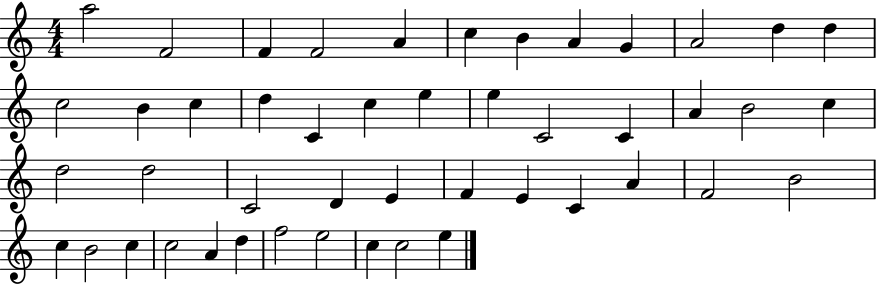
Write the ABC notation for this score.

X:1
T:
M:4/4
L:1/8
K:C
a4 F4 | F2 F4 A2 | c2 B2 A2 G2 | A4 d2 d2 |
c4 B2 c2 | d2 C2 c2 e2 | e2 C4 C2 | A2 B4 c2 |
d4 d4 | C4 D2 E2 | F2 E2 C2 A2 | F4 B4 |
c2 B4 c2 | c4 A2 d2 | f4 e4 | c2 c4 e2 |]